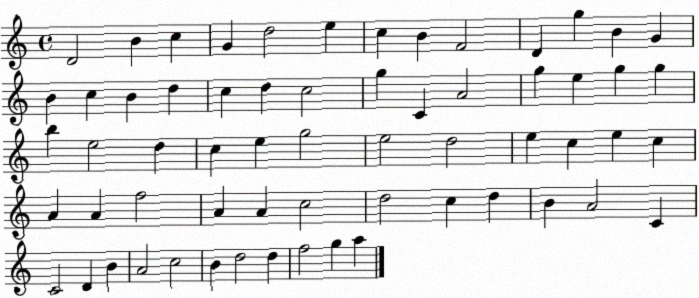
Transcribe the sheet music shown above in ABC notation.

X:1
T:
M:C
L:1/8
K:C
D4 B2 c2 | G2 d4 e2 | c2 B2 F4 | D2 g2 B2 G2 |
B2 c2 B2 d2 | c2 d2 c4 | g2 C2 A4 | g2 e2 g2 g2 |
b2 e4 d2 | c2 e2 g4 | e4 d4 | e2 c2 e2 c2 |
A2 A2 f4 | A2 A2 c4 | d4 c2 d2 | B2 A4 C2 |
C4 D2 B2 | A4 c4 | B2 d4 d2 | f4 g2 a2 |]